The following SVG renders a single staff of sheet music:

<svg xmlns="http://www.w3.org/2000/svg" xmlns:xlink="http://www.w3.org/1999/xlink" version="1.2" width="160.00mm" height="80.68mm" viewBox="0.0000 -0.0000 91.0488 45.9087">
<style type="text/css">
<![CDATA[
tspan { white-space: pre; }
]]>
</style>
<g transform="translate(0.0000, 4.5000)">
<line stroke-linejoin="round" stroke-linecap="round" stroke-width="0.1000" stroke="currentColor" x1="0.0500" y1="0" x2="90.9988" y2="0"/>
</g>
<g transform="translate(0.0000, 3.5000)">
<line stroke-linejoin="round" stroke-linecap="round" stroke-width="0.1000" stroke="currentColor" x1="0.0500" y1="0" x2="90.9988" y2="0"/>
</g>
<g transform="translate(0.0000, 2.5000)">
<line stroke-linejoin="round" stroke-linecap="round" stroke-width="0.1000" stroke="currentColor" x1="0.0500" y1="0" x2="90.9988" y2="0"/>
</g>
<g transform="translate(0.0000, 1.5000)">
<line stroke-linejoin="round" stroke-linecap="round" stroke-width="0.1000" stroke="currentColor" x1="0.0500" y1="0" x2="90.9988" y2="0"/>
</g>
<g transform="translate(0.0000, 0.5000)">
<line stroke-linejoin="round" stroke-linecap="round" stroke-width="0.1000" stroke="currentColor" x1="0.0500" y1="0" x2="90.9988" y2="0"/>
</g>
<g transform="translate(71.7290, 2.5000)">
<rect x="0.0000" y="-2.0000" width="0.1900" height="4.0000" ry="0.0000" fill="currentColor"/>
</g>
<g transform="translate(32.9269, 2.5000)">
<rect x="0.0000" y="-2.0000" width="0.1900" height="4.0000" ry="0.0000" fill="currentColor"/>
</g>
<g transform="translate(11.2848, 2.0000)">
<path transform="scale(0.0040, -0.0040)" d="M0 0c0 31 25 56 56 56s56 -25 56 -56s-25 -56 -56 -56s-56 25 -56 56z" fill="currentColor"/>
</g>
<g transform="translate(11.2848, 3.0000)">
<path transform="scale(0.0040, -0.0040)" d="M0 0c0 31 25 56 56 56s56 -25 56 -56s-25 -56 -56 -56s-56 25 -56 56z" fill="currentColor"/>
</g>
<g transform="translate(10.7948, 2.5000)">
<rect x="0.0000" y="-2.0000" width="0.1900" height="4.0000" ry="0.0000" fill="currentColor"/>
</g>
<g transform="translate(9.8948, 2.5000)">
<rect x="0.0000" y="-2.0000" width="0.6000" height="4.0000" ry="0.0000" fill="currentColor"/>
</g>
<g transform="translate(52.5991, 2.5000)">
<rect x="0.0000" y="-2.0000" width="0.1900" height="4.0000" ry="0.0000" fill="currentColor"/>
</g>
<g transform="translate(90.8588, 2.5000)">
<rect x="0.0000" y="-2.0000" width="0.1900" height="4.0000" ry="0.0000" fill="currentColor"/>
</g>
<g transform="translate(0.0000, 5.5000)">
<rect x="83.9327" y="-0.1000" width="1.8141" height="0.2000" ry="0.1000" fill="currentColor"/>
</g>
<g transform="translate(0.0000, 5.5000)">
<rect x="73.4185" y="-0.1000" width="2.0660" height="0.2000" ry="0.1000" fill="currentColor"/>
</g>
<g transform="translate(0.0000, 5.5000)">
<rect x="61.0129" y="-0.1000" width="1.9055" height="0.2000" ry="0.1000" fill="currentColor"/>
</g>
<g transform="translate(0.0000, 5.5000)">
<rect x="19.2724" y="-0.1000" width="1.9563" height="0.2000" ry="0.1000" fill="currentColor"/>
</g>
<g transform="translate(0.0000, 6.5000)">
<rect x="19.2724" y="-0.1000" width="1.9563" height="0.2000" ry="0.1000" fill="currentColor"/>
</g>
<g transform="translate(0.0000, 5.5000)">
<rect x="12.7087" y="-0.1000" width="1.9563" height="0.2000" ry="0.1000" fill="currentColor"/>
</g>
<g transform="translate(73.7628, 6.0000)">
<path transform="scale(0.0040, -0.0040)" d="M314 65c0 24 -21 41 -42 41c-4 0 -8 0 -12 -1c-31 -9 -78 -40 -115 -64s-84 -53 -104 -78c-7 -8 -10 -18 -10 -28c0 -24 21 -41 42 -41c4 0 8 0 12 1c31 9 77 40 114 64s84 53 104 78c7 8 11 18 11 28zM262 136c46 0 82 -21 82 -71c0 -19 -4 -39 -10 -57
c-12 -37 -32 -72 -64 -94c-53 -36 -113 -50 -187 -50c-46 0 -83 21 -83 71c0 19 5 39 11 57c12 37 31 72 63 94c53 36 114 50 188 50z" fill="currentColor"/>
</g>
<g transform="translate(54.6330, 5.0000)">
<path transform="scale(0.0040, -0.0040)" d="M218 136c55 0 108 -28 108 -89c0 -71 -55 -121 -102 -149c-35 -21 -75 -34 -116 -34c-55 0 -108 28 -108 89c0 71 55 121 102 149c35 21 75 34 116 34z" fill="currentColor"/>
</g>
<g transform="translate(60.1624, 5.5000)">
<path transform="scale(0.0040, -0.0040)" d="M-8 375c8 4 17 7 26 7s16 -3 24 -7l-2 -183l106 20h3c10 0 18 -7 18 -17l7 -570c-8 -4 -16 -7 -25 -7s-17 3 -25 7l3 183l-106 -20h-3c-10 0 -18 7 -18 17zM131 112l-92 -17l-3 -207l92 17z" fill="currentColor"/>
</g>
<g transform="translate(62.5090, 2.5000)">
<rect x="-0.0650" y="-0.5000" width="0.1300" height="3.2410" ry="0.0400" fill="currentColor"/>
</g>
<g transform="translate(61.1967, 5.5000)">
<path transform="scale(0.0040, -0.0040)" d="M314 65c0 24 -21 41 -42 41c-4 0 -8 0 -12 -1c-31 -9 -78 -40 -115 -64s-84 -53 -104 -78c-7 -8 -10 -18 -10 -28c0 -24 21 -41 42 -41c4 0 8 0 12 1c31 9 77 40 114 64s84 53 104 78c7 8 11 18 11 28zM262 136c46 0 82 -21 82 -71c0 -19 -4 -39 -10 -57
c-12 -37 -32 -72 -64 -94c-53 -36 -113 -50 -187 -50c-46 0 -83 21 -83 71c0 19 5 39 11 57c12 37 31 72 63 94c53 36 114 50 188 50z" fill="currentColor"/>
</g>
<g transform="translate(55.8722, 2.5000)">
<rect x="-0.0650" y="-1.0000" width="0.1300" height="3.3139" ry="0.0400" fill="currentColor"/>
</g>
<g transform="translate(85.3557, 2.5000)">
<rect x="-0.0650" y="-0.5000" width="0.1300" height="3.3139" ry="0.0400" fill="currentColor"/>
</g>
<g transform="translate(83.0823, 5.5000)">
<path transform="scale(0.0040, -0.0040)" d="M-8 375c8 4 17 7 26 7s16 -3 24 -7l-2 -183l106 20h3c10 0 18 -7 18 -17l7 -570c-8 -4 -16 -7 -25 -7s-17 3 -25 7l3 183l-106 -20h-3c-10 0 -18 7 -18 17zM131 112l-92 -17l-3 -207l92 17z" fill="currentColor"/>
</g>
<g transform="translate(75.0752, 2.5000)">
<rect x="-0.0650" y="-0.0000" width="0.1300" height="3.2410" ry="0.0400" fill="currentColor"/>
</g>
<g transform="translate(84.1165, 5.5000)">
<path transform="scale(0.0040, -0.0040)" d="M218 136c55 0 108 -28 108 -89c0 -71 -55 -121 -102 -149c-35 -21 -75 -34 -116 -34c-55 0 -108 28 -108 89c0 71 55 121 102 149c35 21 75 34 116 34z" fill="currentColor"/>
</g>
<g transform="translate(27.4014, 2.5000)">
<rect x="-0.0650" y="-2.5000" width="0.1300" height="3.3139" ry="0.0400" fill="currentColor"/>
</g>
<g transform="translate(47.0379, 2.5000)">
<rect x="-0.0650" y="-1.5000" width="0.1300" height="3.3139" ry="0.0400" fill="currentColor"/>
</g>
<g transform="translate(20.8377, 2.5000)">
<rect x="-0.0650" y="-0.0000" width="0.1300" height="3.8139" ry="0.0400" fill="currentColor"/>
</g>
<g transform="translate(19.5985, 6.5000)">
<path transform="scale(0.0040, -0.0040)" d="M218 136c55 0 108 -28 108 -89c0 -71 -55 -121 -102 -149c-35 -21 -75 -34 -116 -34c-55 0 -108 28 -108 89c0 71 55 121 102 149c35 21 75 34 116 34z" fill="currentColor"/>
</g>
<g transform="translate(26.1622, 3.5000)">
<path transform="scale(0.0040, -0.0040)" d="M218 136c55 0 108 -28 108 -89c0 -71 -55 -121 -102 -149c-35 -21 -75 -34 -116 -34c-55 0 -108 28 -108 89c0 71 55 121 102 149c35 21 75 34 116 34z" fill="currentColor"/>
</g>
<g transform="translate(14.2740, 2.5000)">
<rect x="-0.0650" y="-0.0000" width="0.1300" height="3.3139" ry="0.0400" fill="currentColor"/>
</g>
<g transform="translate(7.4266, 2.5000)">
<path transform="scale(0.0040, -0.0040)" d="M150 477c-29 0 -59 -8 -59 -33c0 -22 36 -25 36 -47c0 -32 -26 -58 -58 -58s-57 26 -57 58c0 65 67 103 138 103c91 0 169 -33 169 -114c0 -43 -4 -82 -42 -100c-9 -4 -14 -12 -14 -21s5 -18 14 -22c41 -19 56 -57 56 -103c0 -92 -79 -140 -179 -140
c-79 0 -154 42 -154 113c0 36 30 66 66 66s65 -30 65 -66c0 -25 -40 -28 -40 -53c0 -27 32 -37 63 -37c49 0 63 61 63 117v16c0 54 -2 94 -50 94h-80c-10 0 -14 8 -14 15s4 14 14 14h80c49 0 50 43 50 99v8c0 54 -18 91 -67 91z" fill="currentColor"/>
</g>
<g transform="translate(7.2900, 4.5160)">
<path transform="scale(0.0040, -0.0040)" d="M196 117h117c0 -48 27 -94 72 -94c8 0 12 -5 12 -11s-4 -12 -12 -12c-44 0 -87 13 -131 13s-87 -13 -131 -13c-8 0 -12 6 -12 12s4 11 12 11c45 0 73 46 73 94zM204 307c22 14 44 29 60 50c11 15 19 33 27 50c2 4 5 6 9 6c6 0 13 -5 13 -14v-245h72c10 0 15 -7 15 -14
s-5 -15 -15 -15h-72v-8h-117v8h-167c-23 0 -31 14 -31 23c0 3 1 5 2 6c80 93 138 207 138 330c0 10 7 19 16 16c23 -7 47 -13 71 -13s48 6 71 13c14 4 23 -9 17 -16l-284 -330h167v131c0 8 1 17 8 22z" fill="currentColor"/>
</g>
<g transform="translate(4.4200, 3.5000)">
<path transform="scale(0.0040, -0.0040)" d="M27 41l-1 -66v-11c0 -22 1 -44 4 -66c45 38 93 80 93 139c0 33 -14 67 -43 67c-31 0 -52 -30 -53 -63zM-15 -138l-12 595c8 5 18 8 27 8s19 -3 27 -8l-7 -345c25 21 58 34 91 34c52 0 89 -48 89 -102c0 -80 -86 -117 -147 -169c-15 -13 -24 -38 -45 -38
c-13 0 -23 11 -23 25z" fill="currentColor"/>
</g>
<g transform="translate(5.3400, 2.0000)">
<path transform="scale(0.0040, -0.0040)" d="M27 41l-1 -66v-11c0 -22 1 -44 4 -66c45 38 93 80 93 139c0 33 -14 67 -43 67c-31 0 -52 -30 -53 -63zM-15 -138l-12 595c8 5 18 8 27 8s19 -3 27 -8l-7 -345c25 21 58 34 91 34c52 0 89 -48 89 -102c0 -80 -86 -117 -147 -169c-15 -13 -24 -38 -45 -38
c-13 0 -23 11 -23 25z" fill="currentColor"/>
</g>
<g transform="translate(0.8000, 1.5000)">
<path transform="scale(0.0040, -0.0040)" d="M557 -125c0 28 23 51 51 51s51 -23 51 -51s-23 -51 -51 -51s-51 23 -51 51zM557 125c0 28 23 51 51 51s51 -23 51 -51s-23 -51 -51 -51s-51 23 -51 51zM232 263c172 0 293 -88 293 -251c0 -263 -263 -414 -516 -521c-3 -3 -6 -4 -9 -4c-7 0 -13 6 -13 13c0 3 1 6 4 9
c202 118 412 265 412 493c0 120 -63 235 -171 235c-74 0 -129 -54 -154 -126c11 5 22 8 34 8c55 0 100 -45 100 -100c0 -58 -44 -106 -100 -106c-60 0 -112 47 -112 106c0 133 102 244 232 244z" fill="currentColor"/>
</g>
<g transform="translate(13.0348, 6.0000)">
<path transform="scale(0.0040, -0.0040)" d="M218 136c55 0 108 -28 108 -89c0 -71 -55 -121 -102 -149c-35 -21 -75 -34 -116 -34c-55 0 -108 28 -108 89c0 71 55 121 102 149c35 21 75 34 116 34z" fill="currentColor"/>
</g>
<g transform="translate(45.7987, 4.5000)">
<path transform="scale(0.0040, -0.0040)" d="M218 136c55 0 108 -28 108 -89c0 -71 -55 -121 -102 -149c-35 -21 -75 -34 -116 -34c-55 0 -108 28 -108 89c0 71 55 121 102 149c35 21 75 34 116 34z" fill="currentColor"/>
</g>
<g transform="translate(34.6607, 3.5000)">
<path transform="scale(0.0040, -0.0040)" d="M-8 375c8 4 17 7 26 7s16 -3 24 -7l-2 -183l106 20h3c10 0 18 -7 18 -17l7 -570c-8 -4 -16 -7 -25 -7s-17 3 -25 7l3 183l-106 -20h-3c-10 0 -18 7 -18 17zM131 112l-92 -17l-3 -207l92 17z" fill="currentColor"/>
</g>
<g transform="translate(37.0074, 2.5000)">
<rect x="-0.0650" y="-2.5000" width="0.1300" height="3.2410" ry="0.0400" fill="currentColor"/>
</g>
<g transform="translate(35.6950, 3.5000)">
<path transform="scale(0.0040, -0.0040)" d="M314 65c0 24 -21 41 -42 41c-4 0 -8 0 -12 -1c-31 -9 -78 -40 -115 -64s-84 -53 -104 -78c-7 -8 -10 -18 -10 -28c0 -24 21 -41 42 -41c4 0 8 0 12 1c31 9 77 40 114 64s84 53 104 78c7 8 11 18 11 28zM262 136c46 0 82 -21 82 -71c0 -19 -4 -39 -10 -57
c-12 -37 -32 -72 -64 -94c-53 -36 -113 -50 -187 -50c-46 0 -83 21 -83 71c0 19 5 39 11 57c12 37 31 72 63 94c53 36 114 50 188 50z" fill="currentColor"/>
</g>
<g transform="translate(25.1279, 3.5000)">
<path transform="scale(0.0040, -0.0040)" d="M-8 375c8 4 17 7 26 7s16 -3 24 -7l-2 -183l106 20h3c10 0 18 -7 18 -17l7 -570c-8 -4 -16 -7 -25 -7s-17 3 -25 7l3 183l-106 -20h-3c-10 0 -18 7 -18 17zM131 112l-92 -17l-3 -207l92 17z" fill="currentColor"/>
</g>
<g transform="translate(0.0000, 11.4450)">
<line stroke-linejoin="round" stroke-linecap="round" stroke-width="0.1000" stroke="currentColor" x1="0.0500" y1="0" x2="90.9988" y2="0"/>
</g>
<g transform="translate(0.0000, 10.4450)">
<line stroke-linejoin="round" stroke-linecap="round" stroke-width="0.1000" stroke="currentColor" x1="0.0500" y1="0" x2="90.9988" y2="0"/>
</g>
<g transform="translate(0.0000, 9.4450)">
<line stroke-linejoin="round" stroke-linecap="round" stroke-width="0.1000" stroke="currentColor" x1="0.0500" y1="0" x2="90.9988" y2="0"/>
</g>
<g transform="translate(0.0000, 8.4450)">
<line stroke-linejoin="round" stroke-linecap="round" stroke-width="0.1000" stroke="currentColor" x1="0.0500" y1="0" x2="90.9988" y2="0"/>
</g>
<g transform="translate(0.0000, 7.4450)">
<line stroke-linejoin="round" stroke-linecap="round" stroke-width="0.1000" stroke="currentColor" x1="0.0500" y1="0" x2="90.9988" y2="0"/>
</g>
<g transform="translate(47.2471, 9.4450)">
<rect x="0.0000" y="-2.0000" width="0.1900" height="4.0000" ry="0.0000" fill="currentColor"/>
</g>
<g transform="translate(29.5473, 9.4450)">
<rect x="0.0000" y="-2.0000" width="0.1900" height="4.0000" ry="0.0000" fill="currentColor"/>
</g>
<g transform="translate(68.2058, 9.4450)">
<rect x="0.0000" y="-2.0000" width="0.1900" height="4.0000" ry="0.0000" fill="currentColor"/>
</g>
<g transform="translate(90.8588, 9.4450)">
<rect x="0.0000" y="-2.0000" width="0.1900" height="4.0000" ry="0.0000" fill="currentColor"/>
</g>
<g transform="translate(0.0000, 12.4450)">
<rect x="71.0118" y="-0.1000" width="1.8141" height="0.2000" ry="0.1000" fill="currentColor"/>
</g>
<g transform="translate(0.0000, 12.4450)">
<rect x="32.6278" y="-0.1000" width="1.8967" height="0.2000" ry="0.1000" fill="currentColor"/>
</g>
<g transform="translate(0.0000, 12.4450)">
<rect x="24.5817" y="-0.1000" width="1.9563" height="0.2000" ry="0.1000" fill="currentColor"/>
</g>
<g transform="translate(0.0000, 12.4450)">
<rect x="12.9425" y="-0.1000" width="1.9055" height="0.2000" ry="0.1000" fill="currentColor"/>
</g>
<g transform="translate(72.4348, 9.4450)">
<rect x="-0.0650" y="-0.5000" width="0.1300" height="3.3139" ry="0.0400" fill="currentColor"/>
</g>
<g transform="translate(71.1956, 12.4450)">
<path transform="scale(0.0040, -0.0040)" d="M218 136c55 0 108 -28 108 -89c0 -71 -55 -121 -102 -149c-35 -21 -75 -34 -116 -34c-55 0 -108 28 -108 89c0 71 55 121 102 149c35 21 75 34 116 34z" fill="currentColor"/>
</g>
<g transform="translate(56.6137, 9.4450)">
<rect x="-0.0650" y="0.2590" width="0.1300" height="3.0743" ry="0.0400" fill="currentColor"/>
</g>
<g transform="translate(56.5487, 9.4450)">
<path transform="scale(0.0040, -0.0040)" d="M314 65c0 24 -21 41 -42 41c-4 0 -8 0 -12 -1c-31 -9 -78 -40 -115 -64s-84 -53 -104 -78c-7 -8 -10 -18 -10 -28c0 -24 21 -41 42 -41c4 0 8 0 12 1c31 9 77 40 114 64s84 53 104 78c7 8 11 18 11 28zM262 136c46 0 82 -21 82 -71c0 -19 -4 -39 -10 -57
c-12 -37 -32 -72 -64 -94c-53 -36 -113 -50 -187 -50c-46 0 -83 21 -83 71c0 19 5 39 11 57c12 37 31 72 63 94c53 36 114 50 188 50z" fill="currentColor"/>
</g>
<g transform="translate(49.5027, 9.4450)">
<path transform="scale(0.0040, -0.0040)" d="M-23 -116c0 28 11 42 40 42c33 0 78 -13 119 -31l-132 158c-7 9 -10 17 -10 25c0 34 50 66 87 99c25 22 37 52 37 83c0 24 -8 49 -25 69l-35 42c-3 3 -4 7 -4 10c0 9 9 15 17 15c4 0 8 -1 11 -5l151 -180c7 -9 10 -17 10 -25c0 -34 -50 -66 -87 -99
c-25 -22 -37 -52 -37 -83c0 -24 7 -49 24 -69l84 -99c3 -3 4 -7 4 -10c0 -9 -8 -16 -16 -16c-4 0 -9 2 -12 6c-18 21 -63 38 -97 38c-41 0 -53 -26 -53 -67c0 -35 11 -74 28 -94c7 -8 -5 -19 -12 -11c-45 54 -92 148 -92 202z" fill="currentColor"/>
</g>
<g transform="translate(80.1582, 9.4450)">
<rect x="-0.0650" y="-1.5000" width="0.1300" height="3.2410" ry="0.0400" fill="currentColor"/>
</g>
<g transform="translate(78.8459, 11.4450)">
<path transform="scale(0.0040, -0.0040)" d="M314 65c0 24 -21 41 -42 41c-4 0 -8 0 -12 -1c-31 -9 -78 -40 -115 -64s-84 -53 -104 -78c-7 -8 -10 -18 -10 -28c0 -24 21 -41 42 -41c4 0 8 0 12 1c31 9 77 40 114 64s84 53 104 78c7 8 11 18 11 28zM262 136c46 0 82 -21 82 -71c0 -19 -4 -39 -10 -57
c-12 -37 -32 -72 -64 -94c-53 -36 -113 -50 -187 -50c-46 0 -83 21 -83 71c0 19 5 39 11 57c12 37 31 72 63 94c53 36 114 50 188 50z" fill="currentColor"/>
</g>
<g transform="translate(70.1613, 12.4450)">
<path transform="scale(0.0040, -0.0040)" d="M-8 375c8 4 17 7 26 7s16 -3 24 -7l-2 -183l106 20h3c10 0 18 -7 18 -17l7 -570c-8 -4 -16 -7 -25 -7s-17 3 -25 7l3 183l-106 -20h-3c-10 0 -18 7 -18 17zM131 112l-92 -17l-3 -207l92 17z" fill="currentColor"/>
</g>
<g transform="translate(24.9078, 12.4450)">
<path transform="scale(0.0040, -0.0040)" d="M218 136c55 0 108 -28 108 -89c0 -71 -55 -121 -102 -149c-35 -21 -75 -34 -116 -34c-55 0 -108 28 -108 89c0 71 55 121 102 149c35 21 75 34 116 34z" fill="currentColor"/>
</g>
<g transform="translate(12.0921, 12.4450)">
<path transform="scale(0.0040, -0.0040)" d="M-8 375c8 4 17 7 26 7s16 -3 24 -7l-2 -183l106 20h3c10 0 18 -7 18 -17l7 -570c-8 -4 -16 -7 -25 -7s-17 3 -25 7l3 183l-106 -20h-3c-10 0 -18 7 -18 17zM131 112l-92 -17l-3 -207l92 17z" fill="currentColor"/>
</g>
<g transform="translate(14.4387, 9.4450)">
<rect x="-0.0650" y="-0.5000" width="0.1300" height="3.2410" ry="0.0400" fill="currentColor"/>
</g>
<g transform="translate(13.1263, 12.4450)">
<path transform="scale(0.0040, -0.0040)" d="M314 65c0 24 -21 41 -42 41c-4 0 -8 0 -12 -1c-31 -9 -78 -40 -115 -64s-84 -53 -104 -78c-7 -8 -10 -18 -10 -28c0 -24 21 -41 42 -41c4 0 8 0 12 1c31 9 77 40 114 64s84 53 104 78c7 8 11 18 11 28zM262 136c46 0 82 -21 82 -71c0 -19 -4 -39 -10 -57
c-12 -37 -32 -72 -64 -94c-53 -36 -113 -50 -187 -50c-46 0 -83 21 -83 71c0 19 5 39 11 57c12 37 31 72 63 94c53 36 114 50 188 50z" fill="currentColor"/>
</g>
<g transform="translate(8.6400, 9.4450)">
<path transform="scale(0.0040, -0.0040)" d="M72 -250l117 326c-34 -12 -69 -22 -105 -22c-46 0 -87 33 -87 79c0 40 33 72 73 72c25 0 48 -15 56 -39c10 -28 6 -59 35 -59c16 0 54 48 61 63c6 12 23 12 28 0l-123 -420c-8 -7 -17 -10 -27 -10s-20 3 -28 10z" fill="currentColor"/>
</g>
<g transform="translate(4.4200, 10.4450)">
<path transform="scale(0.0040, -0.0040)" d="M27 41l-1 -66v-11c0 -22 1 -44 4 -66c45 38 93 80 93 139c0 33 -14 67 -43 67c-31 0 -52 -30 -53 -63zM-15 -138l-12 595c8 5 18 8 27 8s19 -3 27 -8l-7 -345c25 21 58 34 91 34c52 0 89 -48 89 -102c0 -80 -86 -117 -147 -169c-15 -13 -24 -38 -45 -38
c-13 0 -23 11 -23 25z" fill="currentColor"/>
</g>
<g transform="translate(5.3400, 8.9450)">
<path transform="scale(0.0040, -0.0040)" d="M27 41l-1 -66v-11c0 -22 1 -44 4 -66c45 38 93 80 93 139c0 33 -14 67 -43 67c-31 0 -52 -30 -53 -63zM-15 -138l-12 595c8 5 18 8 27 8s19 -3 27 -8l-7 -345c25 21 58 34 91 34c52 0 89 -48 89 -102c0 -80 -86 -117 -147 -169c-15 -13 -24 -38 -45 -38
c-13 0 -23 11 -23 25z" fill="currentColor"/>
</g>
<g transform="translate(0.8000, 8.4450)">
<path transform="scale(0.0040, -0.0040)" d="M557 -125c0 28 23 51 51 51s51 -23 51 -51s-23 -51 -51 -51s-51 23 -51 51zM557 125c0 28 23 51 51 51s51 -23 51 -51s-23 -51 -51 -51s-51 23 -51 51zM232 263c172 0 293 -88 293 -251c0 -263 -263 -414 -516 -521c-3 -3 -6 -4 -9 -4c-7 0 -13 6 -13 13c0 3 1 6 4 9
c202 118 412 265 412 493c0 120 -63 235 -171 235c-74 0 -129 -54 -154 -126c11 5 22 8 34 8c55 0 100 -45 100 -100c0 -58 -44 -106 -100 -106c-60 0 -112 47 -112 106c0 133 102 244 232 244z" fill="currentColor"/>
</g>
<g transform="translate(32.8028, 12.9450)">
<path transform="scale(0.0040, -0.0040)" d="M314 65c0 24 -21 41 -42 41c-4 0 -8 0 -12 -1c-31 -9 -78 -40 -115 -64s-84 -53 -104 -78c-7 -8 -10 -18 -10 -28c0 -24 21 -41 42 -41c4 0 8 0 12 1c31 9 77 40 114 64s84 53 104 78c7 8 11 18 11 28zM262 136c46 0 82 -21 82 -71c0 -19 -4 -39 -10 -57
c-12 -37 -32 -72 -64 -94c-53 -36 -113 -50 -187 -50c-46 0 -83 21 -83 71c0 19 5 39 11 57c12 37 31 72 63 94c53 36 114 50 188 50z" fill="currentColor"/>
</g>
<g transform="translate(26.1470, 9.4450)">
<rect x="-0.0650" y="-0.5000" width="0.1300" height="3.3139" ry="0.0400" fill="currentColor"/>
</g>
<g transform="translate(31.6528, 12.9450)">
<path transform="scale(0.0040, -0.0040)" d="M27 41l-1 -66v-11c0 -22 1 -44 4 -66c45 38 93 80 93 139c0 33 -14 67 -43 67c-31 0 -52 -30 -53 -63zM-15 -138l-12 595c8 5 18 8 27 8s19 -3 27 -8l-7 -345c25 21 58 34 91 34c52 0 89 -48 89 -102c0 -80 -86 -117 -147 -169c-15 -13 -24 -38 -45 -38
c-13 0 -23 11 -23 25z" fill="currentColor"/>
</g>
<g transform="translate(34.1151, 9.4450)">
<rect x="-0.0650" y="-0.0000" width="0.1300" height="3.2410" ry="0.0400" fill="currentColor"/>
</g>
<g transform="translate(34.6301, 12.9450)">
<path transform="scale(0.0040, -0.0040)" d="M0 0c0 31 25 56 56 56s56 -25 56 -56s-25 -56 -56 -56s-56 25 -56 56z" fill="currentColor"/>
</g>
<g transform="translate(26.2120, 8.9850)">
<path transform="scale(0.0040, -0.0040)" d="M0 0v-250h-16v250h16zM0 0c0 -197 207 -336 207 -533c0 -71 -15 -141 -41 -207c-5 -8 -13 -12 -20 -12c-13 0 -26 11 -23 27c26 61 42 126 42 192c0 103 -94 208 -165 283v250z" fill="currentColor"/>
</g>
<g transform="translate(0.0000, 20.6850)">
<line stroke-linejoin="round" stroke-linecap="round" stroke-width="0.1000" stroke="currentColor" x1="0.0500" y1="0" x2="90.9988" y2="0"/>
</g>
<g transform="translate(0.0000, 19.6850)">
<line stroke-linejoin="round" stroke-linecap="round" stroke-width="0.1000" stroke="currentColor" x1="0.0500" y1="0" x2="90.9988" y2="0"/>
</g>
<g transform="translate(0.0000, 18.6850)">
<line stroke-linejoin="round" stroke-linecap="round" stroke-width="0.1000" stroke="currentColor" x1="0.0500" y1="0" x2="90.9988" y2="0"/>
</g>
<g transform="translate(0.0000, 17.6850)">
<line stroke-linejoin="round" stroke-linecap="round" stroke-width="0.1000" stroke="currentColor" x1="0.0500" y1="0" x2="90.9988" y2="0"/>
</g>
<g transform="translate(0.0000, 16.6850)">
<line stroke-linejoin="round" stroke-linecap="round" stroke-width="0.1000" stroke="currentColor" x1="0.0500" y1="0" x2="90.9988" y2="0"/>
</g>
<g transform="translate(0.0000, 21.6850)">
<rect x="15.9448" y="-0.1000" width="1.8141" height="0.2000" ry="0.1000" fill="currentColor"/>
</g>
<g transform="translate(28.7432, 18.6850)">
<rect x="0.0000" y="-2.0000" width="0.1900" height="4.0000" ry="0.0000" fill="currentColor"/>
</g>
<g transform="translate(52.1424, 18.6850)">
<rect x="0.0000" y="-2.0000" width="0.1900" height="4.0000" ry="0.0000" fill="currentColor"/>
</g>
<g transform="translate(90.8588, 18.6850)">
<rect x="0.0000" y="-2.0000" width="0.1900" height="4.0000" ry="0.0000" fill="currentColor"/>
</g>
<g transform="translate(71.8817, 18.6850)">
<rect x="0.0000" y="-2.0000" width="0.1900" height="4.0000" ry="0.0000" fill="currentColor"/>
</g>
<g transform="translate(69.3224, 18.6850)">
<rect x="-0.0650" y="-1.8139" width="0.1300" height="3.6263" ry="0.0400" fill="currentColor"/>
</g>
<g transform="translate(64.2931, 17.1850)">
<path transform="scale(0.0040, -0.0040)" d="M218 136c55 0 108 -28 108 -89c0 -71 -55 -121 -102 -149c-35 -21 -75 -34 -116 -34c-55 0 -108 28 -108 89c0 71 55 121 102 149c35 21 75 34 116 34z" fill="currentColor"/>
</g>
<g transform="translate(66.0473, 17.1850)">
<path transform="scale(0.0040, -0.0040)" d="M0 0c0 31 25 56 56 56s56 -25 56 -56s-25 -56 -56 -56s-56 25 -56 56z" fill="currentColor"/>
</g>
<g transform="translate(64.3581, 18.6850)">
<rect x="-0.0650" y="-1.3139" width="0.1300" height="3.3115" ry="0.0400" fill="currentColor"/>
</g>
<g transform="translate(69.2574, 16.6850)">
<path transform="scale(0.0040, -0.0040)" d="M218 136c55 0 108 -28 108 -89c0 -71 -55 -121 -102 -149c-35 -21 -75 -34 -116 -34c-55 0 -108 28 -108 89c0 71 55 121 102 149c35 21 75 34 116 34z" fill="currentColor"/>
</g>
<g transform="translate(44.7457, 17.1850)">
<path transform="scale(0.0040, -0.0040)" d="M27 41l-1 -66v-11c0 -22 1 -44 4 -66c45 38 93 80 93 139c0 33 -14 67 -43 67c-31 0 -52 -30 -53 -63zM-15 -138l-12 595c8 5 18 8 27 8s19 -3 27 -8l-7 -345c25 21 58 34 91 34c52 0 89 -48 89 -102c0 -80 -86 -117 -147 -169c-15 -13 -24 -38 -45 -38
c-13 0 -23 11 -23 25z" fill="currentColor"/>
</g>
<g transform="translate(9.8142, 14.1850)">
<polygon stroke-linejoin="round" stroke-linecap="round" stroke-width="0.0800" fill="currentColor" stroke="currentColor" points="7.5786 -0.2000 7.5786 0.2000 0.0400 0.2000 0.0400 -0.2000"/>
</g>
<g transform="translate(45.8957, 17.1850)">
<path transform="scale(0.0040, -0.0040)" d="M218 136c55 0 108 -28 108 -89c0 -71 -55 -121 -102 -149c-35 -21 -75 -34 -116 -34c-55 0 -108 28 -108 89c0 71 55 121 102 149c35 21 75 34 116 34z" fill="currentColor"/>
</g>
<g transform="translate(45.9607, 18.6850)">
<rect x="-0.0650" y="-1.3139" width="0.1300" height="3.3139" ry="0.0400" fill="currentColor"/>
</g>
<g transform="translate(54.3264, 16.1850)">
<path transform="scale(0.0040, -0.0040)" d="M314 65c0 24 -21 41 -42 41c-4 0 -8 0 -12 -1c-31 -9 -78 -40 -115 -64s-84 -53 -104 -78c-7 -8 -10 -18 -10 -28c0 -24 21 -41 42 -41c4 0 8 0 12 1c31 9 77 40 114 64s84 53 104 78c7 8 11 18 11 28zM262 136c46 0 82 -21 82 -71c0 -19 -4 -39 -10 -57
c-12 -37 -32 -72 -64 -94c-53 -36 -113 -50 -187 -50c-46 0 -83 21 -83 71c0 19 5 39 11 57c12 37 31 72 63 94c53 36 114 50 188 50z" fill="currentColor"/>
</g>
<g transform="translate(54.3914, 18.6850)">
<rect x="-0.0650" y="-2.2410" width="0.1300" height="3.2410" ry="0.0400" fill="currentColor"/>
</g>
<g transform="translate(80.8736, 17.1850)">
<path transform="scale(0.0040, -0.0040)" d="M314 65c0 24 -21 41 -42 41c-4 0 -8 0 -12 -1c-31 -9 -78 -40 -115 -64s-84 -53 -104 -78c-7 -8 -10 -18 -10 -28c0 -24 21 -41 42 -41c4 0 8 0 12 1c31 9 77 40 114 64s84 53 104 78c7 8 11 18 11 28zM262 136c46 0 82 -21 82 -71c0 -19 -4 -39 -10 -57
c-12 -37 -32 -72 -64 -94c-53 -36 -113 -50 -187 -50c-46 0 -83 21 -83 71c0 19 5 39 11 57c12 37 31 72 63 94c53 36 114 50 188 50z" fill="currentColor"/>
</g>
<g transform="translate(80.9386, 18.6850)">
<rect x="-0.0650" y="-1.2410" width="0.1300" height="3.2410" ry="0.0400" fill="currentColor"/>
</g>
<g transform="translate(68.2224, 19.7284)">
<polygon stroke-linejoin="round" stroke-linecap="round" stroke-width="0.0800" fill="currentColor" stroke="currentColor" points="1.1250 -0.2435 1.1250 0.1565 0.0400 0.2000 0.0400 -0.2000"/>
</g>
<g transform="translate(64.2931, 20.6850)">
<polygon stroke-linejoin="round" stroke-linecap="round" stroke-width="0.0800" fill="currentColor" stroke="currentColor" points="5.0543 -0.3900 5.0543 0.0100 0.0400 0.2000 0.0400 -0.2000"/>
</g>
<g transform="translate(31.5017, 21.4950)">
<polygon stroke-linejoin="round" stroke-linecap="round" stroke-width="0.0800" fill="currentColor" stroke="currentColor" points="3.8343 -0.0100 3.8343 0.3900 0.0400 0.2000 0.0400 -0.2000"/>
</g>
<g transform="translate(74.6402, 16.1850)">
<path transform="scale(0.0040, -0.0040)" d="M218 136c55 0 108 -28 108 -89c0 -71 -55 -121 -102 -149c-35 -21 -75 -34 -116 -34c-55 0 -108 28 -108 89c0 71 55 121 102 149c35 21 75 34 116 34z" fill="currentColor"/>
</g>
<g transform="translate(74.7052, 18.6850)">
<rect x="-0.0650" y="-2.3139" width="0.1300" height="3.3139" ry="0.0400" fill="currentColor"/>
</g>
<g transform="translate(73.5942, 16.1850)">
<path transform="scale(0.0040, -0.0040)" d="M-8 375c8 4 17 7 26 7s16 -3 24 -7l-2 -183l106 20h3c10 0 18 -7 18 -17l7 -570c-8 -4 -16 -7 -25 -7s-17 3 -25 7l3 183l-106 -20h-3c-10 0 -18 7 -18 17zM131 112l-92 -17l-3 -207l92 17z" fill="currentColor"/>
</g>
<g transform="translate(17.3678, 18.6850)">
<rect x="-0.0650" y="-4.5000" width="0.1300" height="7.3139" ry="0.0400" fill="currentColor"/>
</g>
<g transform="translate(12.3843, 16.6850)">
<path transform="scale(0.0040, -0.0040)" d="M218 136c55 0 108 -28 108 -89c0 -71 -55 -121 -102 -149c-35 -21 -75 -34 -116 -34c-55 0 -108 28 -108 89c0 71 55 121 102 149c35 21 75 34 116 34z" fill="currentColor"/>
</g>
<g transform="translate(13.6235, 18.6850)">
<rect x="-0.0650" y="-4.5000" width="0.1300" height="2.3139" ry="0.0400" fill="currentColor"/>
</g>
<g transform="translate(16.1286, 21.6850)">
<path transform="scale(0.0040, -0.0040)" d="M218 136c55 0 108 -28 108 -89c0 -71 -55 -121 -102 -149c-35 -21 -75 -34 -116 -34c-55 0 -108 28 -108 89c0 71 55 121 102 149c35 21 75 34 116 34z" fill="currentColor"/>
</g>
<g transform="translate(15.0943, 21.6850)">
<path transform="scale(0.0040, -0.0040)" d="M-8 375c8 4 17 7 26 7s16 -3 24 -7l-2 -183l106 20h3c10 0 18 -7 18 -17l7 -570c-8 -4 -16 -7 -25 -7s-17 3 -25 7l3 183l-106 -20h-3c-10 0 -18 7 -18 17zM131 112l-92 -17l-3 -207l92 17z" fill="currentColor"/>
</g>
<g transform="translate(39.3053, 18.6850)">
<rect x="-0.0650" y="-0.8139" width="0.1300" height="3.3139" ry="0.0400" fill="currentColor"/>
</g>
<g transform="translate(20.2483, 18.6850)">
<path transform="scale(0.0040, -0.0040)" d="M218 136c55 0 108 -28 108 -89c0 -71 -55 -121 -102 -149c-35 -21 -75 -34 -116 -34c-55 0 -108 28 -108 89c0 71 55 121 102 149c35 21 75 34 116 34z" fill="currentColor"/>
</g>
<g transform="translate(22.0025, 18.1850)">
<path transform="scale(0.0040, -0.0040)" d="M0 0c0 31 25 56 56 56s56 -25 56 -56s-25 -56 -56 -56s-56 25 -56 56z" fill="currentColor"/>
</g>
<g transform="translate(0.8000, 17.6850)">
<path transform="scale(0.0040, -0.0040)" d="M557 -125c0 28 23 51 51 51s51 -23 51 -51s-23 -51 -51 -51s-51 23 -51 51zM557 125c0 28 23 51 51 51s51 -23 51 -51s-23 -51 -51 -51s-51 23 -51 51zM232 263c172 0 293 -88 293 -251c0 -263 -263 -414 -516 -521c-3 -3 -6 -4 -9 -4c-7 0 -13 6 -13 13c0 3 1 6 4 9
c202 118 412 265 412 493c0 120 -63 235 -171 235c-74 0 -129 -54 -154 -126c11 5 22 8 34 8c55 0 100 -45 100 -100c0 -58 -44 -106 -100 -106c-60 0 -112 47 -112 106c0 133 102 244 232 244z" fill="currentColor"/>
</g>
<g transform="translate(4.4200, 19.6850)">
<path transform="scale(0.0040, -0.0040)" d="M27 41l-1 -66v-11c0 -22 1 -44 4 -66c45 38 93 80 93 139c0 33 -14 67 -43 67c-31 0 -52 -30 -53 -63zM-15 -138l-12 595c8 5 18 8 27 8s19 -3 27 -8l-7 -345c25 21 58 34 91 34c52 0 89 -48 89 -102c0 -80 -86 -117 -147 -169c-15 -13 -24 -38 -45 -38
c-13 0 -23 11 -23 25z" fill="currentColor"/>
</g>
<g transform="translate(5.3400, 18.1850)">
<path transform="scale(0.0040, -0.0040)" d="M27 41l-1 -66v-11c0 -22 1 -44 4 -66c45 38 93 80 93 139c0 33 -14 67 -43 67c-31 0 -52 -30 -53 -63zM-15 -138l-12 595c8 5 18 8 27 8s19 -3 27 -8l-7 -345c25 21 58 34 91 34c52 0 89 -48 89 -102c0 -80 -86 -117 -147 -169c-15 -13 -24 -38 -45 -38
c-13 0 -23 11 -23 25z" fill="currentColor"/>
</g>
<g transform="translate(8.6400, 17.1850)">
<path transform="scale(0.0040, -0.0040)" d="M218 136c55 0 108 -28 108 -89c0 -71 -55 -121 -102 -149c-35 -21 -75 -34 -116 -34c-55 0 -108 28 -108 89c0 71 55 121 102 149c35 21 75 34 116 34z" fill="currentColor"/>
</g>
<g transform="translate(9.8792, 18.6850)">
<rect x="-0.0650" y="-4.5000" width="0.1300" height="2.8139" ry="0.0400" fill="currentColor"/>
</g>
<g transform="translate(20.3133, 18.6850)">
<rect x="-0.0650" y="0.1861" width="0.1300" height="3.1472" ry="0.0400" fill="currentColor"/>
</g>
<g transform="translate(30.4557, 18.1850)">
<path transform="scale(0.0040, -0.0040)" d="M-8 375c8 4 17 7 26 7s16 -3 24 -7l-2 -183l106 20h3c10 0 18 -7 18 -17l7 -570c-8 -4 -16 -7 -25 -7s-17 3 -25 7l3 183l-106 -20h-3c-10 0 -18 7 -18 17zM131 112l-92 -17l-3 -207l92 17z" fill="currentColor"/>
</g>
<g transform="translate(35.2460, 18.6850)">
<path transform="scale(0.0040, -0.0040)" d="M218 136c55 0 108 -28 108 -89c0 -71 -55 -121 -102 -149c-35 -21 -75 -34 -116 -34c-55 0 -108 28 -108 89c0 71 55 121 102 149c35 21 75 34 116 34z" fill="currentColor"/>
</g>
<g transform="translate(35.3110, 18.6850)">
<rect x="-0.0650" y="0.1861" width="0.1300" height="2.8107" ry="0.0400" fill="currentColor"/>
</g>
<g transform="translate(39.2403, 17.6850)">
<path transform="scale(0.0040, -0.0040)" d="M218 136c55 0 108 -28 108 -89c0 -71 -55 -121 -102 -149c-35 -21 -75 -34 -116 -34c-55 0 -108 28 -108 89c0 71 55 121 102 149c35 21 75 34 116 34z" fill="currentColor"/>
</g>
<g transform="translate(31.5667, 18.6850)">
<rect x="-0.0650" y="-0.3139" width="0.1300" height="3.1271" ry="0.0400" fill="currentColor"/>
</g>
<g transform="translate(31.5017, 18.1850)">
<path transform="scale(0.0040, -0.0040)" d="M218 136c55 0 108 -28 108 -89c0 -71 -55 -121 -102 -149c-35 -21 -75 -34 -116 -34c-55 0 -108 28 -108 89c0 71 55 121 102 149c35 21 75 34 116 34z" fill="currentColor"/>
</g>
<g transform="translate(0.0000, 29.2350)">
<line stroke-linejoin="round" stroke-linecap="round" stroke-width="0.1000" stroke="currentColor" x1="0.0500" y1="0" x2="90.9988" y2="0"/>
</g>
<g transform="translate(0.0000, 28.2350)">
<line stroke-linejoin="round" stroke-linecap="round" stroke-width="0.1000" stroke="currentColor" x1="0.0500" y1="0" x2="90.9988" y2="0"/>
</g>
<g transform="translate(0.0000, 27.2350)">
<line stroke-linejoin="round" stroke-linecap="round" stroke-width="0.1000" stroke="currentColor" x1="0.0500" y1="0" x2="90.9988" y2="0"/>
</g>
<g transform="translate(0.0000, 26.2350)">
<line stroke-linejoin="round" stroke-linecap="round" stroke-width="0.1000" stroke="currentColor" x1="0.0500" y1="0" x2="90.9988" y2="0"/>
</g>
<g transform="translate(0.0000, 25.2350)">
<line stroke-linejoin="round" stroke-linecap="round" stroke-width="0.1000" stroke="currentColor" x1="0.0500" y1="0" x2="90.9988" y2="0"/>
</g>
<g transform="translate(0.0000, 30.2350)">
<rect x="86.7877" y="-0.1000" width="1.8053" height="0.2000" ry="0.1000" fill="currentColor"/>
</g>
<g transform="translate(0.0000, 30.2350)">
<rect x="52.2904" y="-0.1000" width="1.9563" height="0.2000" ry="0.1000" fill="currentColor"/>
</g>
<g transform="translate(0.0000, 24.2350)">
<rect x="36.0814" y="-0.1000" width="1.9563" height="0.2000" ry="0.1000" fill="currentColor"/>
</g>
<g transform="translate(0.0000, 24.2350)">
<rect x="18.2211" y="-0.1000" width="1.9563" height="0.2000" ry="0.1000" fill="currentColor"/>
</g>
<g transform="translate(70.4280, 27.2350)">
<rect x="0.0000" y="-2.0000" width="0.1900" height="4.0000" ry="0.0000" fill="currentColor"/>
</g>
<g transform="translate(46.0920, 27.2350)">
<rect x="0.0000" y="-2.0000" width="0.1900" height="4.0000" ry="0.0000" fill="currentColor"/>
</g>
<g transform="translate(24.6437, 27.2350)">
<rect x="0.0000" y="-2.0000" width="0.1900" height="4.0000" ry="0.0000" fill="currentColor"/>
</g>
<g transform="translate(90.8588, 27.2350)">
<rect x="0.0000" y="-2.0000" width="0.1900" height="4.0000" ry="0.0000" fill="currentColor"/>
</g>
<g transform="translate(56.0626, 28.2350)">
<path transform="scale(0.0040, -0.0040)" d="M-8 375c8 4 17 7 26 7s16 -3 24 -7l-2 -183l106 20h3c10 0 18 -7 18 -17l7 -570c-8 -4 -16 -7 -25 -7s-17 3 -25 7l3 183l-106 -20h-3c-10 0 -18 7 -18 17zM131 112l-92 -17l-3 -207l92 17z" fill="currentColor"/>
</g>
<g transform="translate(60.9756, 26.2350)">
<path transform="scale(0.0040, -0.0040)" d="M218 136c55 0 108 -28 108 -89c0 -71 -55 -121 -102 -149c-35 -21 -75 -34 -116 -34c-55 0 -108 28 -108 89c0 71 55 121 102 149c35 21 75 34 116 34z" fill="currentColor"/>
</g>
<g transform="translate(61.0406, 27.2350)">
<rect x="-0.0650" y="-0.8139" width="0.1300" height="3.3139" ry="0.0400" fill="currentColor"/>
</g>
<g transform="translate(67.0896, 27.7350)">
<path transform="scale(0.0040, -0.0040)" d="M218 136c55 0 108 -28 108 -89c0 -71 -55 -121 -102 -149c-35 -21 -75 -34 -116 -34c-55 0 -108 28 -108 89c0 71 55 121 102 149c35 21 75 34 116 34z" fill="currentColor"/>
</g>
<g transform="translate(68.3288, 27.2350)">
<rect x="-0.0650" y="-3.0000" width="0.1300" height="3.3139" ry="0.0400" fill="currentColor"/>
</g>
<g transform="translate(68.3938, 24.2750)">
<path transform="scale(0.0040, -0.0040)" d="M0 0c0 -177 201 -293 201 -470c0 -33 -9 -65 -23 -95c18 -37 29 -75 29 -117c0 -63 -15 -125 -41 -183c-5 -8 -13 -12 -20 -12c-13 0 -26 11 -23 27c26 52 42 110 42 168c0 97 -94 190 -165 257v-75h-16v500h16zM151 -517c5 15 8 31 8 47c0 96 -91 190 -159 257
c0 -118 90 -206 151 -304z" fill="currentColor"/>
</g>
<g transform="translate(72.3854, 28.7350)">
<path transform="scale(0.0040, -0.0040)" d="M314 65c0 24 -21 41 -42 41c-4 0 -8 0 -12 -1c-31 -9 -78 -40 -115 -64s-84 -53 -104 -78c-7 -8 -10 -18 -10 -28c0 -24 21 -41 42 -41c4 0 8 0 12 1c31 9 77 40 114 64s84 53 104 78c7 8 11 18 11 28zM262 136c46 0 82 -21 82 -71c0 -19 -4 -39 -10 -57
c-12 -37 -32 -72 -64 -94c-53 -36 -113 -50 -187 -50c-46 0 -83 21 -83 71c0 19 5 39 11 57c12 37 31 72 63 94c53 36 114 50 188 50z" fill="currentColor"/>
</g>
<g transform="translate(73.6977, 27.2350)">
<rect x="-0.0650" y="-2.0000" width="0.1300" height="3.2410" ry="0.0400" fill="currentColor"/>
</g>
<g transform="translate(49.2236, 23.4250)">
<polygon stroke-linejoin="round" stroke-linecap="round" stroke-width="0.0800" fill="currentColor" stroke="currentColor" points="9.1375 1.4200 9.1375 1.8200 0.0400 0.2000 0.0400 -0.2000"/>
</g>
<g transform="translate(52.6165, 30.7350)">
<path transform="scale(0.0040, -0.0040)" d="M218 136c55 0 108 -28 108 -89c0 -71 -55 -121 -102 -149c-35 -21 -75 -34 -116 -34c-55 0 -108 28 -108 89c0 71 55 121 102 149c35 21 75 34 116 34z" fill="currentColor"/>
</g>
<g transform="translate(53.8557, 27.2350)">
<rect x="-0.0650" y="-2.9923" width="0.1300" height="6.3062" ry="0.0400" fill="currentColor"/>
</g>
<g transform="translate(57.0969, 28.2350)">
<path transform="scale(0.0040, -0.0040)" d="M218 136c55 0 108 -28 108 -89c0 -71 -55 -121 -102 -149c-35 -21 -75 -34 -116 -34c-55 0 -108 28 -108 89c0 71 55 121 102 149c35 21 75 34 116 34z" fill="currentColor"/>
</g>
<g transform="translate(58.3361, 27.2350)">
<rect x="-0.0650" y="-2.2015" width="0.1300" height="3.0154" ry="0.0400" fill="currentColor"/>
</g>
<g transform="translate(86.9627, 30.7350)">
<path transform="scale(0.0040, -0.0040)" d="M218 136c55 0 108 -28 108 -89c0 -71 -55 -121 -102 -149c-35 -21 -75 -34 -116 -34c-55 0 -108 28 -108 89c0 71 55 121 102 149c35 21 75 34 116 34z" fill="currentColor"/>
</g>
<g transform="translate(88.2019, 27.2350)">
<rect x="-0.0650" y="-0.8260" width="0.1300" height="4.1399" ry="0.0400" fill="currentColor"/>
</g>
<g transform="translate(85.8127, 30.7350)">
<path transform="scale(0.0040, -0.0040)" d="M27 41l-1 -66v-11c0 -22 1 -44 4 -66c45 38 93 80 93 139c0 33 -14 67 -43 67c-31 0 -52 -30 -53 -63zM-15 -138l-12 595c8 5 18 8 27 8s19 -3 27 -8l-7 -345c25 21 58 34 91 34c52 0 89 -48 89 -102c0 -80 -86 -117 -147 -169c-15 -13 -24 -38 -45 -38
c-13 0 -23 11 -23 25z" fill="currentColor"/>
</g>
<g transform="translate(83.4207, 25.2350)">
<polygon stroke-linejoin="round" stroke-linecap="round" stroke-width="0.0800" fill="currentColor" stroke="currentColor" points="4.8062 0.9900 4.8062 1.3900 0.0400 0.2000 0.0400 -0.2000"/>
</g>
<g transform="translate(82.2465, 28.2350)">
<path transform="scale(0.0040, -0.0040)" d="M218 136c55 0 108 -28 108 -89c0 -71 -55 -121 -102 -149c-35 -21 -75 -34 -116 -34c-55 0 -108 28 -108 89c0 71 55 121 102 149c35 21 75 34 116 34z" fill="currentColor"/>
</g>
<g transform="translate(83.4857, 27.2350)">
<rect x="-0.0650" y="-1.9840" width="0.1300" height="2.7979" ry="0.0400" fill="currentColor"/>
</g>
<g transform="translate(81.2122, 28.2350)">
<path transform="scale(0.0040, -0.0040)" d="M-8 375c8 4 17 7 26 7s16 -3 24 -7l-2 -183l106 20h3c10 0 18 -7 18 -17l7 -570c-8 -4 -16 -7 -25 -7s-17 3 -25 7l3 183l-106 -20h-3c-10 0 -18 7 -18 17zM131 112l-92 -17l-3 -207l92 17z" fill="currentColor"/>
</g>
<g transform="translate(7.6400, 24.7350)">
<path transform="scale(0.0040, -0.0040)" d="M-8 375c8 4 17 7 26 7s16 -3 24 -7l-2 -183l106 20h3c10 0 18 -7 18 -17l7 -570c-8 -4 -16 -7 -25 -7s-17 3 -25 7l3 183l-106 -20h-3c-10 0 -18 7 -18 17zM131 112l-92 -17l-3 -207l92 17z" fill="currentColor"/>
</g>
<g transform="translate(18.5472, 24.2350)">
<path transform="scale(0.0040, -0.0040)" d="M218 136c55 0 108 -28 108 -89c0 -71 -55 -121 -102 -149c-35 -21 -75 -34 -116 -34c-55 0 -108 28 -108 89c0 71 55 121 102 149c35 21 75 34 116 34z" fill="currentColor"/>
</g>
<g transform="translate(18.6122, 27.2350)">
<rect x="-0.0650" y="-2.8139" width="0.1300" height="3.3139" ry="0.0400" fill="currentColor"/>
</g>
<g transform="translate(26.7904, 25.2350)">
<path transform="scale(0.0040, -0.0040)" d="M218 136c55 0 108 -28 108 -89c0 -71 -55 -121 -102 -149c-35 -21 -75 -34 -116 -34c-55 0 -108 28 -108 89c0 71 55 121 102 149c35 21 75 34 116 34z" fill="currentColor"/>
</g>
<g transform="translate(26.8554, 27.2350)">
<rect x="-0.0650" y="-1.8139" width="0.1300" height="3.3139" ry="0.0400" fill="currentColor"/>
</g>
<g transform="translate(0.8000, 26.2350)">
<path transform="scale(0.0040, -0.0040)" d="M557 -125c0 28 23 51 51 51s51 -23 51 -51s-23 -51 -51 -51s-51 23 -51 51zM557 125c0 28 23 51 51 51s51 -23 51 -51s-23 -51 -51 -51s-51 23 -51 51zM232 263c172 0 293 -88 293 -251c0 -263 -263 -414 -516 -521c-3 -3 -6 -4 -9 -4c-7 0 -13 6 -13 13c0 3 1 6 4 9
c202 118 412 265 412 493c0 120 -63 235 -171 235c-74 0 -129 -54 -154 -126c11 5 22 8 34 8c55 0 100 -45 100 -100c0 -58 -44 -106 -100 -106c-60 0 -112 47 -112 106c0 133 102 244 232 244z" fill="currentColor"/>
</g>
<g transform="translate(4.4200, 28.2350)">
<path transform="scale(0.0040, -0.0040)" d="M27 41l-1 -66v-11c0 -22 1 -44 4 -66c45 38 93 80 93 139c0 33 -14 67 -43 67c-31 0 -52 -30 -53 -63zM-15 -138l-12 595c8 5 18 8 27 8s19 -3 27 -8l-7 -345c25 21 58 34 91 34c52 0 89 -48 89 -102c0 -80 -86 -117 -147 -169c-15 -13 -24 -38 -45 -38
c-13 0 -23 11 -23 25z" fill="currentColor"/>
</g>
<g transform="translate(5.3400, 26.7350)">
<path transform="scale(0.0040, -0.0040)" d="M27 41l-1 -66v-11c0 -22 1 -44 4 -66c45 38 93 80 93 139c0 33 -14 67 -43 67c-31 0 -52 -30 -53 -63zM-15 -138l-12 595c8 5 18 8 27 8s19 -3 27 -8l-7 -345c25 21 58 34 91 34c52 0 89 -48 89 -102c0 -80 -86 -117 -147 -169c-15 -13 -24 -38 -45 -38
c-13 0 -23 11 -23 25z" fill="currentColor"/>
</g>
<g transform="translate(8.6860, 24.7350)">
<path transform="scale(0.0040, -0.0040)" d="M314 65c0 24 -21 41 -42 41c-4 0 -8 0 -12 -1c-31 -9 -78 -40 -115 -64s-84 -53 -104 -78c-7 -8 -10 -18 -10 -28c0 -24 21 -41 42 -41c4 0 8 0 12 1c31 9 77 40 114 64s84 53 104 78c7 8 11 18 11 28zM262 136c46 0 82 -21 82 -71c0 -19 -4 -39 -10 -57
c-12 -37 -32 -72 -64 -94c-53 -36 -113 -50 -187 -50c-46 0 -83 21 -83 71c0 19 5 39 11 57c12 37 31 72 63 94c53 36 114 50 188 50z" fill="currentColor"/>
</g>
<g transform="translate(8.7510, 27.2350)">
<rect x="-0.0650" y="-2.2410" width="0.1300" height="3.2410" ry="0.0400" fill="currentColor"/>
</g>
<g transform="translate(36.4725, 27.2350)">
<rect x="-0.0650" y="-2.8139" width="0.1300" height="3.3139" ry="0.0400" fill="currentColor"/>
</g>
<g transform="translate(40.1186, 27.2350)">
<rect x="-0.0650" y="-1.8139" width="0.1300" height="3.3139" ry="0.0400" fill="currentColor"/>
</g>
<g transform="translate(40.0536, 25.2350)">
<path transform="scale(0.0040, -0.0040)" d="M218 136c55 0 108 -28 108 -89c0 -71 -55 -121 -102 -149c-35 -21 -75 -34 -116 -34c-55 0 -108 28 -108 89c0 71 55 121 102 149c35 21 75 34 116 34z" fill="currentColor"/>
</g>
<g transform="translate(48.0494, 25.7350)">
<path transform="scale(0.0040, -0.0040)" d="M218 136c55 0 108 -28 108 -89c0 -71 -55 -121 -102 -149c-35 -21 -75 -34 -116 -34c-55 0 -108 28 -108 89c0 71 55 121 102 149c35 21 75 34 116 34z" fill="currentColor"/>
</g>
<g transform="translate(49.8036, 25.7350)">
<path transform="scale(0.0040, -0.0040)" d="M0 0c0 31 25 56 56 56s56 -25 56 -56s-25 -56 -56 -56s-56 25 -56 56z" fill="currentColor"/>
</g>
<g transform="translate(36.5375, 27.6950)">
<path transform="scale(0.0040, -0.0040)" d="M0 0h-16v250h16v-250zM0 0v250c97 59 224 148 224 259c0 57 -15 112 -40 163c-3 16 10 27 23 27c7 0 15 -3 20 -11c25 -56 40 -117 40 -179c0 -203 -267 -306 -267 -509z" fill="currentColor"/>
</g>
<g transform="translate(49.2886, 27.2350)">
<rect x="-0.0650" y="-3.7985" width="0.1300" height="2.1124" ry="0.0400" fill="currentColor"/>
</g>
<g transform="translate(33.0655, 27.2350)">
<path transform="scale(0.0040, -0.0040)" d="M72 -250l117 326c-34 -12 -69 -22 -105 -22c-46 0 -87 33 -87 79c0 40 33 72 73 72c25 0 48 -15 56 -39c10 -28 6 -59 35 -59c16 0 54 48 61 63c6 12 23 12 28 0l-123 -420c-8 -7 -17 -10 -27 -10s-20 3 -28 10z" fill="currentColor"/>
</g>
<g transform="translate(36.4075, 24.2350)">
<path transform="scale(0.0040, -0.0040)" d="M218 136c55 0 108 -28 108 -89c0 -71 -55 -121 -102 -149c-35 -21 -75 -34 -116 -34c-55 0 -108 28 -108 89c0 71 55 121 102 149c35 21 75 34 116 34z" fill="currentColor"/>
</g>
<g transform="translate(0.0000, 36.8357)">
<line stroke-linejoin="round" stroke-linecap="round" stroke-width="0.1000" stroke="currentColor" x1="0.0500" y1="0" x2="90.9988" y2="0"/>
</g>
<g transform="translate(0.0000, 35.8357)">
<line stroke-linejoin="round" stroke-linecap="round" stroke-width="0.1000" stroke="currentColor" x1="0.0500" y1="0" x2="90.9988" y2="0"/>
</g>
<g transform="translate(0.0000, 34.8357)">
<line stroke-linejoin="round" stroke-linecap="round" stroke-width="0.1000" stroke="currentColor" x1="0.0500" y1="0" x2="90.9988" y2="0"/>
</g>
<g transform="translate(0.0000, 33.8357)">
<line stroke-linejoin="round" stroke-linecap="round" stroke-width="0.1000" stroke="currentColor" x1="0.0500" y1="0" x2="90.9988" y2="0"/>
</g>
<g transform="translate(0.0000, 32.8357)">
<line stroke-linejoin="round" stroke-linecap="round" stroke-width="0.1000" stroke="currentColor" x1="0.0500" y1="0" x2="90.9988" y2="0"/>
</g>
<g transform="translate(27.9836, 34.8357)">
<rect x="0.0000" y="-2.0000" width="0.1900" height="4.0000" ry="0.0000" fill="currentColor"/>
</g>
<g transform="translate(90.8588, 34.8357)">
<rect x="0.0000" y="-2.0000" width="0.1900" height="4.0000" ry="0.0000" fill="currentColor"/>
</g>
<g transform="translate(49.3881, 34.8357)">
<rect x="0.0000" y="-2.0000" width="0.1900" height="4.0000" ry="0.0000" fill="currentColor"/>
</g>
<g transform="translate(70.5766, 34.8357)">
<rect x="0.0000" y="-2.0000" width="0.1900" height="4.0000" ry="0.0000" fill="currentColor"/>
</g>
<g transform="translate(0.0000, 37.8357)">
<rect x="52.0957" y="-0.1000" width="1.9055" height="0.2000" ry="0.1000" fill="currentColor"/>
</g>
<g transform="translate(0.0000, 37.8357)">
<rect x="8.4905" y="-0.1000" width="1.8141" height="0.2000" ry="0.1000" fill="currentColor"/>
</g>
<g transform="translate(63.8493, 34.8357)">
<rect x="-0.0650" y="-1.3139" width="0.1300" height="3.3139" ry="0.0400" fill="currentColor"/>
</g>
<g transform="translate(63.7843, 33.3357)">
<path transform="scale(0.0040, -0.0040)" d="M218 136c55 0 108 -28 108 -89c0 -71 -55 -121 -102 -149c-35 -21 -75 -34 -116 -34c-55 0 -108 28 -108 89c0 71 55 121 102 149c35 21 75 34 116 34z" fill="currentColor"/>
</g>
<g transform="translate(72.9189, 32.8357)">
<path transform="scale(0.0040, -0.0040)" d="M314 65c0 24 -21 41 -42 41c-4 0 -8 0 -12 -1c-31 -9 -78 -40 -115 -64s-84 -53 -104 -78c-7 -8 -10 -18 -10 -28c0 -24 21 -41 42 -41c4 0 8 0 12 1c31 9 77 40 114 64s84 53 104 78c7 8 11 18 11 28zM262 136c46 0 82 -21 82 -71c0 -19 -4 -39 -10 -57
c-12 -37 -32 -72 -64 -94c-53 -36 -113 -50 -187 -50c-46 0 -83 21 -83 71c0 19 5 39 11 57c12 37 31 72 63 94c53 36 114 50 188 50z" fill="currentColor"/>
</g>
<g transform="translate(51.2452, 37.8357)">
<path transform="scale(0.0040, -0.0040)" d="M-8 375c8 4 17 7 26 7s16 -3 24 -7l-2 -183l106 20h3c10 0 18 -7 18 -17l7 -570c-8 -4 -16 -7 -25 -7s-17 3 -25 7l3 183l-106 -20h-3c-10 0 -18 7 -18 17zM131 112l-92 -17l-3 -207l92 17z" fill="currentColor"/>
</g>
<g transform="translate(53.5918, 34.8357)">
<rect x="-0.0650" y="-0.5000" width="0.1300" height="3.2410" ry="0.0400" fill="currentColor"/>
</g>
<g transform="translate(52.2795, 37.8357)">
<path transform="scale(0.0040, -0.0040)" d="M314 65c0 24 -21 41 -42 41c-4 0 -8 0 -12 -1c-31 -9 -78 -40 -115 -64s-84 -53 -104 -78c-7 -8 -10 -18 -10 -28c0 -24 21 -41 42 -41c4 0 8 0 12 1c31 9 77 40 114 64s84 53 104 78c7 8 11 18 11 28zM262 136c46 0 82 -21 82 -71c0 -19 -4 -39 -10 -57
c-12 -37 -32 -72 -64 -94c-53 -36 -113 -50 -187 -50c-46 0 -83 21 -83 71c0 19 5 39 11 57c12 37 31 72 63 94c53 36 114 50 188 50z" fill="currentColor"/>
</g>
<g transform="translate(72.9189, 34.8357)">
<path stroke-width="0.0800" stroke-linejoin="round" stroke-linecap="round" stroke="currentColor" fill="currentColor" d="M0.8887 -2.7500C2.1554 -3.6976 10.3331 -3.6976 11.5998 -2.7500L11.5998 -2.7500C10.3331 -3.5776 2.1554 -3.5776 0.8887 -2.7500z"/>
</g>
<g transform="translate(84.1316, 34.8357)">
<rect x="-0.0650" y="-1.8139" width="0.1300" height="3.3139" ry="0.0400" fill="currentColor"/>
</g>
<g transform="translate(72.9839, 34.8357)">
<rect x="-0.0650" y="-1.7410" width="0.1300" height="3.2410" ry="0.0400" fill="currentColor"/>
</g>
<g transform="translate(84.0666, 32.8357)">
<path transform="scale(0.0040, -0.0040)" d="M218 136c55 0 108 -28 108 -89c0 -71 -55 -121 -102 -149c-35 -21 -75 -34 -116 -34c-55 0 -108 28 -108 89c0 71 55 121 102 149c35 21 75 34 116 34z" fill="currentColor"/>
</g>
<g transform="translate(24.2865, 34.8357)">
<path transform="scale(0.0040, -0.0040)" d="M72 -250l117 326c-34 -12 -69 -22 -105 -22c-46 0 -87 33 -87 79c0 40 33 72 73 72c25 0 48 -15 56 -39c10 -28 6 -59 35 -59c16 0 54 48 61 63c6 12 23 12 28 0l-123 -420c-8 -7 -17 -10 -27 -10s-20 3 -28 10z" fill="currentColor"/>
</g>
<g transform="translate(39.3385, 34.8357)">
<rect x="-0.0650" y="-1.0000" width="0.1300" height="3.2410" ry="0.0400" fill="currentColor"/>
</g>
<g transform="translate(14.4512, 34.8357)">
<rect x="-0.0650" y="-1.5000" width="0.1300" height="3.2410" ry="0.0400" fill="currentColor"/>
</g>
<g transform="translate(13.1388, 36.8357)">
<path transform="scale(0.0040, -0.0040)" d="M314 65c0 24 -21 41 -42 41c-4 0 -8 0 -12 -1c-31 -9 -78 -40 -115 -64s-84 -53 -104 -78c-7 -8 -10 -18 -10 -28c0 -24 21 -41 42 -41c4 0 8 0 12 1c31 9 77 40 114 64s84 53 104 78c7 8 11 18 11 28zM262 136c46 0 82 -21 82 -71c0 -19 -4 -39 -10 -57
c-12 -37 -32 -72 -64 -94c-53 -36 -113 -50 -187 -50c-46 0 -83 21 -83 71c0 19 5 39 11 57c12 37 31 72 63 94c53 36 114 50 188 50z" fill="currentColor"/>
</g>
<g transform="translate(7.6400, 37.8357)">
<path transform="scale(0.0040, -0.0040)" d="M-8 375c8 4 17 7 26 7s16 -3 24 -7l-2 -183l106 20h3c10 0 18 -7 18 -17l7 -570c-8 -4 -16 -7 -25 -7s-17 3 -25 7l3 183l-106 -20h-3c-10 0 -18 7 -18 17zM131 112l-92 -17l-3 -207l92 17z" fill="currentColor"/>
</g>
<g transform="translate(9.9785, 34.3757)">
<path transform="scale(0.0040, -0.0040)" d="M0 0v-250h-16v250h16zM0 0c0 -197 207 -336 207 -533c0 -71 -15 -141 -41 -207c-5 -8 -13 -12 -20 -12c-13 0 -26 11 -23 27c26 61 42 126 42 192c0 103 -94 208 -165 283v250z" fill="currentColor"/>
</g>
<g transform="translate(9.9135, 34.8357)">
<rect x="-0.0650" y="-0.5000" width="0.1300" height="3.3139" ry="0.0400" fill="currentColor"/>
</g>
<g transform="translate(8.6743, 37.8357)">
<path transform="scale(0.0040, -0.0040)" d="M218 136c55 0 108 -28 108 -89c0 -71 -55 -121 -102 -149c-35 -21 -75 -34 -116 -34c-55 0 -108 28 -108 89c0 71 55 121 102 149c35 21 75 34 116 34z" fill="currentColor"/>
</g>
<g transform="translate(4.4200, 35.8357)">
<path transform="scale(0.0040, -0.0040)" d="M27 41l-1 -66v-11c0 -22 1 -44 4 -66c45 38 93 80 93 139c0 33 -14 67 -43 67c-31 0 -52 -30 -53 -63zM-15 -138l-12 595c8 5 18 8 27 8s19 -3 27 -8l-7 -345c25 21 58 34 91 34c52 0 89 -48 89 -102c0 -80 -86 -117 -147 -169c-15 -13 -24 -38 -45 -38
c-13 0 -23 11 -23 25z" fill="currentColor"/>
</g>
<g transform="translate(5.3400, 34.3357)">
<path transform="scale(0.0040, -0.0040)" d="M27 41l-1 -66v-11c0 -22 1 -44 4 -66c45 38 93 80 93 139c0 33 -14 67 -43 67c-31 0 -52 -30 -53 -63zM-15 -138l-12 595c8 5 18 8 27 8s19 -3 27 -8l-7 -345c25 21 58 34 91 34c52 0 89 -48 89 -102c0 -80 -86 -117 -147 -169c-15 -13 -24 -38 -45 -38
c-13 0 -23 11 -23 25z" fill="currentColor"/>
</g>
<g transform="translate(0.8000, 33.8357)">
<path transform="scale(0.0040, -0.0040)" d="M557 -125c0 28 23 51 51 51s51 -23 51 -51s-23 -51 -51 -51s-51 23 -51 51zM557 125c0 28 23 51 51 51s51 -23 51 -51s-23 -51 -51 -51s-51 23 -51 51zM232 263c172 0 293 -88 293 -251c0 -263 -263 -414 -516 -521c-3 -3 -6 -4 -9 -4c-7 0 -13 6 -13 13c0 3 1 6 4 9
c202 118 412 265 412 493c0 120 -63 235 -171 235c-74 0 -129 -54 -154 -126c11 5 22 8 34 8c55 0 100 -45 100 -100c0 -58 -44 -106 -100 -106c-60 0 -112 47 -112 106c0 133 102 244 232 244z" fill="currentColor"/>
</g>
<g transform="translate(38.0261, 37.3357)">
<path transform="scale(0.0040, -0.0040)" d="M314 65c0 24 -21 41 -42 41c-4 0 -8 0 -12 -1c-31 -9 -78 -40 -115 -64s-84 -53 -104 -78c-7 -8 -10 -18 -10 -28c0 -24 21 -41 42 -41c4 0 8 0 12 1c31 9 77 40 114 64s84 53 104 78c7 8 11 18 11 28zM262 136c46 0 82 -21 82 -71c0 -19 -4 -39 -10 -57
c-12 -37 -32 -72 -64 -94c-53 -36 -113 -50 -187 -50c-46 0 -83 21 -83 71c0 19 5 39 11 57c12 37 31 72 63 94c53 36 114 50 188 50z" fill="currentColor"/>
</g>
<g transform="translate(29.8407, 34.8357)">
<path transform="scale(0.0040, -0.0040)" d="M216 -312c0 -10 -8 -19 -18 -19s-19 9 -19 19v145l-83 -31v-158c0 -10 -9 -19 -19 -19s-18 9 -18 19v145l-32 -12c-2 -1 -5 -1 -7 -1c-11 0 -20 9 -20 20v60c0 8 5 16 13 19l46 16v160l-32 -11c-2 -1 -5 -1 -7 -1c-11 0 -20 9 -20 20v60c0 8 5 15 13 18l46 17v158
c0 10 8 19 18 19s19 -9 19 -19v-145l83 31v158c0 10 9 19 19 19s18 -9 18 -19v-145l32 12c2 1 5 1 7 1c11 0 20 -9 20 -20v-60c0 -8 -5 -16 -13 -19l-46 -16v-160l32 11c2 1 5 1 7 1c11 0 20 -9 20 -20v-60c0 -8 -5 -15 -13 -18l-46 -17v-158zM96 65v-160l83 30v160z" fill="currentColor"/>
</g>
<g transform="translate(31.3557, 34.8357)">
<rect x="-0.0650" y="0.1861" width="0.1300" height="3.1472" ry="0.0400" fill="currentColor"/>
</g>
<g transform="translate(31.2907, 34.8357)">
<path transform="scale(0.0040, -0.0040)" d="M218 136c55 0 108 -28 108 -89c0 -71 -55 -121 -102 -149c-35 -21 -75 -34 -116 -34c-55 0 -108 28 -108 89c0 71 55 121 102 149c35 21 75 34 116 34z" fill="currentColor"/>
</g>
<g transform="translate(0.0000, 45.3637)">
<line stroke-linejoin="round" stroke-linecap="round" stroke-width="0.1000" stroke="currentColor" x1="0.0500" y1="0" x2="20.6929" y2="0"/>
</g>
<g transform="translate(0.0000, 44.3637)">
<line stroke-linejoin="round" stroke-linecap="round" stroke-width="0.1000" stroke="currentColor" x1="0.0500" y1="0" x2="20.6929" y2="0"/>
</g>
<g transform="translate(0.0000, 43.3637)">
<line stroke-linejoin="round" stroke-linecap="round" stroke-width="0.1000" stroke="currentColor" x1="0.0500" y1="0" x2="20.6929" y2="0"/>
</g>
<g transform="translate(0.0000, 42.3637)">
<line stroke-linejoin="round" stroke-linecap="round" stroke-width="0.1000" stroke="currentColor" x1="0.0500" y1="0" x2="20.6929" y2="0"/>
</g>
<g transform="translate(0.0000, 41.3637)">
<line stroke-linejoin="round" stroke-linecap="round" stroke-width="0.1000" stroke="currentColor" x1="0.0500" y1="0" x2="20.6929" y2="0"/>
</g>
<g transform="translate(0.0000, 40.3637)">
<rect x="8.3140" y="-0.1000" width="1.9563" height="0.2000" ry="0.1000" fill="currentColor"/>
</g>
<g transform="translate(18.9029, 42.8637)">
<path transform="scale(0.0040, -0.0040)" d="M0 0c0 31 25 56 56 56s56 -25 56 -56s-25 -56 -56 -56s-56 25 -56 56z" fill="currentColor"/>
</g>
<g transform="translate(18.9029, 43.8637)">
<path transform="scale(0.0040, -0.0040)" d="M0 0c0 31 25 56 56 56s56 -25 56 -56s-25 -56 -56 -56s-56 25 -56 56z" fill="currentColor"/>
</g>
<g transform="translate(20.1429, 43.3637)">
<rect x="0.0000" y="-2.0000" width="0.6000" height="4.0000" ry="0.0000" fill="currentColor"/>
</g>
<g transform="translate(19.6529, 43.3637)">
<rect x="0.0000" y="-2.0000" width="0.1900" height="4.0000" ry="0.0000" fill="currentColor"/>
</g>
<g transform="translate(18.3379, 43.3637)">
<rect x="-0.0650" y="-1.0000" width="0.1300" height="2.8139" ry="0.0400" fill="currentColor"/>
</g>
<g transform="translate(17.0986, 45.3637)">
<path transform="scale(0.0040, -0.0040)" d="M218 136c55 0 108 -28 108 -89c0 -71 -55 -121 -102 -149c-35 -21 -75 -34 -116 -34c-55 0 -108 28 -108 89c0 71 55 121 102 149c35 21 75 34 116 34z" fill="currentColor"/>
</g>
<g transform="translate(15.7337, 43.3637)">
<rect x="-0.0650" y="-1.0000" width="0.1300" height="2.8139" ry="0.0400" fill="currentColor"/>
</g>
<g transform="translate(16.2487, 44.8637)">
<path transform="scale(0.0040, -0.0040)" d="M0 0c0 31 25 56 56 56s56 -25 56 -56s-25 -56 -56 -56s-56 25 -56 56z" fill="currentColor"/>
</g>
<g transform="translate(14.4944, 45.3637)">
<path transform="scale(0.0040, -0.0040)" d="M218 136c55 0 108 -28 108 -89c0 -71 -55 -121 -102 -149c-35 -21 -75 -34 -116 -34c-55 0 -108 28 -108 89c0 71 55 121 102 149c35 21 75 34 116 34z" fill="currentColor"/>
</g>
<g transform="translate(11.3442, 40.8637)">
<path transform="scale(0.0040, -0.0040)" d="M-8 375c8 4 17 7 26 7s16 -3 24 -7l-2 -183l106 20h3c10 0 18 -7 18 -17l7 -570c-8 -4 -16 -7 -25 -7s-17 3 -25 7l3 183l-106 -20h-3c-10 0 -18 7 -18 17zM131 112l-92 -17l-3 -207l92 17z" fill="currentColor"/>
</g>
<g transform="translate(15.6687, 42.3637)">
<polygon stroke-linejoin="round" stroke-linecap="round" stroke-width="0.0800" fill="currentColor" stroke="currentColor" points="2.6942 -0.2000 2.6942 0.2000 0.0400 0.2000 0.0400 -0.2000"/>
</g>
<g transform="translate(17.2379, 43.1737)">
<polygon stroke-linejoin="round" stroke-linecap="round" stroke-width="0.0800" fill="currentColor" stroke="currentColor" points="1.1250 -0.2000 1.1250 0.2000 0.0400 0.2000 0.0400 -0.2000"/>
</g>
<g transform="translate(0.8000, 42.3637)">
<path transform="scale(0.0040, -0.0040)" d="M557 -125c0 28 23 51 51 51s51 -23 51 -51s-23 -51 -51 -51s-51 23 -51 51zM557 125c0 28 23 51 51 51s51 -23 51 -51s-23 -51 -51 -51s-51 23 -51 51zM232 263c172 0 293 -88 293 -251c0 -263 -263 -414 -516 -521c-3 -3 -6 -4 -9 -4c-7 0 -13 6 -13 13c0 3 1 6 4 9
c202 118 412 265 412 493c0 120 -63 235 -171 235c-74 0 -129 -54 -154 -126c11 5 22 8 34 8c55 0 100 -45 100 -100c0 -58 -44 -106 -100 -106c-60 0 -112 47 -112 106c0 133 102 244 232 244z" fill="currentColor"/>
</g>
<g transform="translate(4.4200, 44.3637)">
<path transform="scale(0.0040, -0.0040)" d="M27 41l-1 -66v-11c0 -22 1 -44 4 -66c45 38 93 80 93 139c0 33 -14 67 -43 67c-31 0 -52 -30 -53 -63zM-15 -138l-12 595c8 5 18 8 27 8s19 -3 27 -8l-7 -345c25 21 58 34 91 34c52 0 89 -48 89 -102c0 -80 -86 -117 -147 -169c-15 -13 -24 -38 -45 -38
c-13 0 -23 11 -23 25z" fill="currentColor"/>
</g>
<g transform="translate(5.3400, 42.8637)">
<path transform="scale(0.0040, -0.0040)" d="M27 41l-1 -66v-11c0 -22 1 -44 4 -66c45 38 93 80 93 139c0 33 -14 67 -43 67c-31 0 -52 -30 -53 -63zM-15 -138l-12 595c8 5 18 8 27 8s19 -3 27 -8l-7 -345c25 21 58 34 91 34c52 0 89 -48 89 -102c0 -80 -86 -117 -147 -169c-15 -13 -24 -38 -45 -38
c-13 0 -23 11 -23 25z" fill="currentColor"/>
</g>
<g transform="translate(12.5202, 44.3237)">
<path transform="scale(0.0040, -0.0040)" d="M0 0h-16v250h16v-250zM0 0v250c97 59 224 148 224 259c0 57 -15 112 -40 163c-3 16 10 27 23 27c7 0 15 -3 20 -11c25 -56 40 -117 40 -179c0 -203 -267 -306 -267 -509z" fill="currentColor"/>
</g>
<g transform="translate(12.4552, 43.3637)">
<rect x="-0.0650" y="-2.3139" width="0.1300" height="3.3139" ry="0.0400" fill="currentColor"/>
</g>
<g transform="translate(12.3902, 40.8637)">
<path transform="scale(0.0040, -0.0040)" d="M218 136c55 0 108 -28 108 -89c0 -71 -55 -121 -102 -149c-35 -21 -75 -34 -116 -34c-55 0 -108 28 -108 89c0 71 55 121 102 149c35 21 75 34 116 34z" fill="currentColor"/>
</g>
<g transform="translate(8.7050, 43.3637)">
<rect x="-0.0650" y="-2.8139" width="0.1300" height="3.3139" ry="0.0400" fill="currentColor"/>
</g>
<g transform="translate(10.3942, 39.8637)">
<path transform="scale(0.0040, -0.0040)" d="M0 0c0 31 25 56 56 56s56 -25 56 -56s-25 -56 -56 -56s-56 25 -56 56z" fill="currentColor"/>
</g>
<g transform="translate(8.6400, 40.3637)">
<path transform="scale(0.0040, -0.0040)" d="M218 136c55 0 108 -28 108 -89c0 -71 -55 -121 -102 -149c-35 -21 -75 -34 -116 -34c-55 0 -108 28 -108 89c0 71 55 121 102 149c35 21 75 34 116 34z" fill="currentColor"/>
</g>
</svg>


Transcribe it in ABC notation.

X:1
T:
M:3/4
L:1/8
K:Bb clef=bass
|: D,,2 C,,2 =B,,2 | =B,,4 G,,2 | F,,2 =E,,4 | D,,4 =E,,2 |
z =E,,4 =E,, | _D,,6 | z2 D,4 | =E,,2 G,,4 |
G, A, =E,, D,3 | =E, D, F,2 _G,2 | B,4 G,3/2 A,/2 | =B,2 G,4 |
=B,4 C2 | A,2 z C A,2 | G,3/2 D,, =B,, F,2 C,/2 | A,,4 =B,, _D,, |
=E,, G,,4 z | ^D,2 F,,4 | =E,,4 G,2 | A,4- A,2 |
C3 =B, G,,3/2 G,,/2 :|